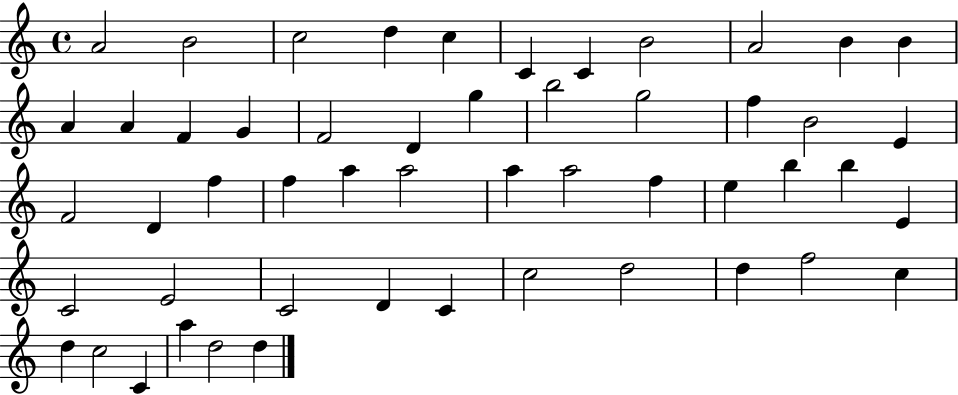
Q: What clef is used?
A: treble